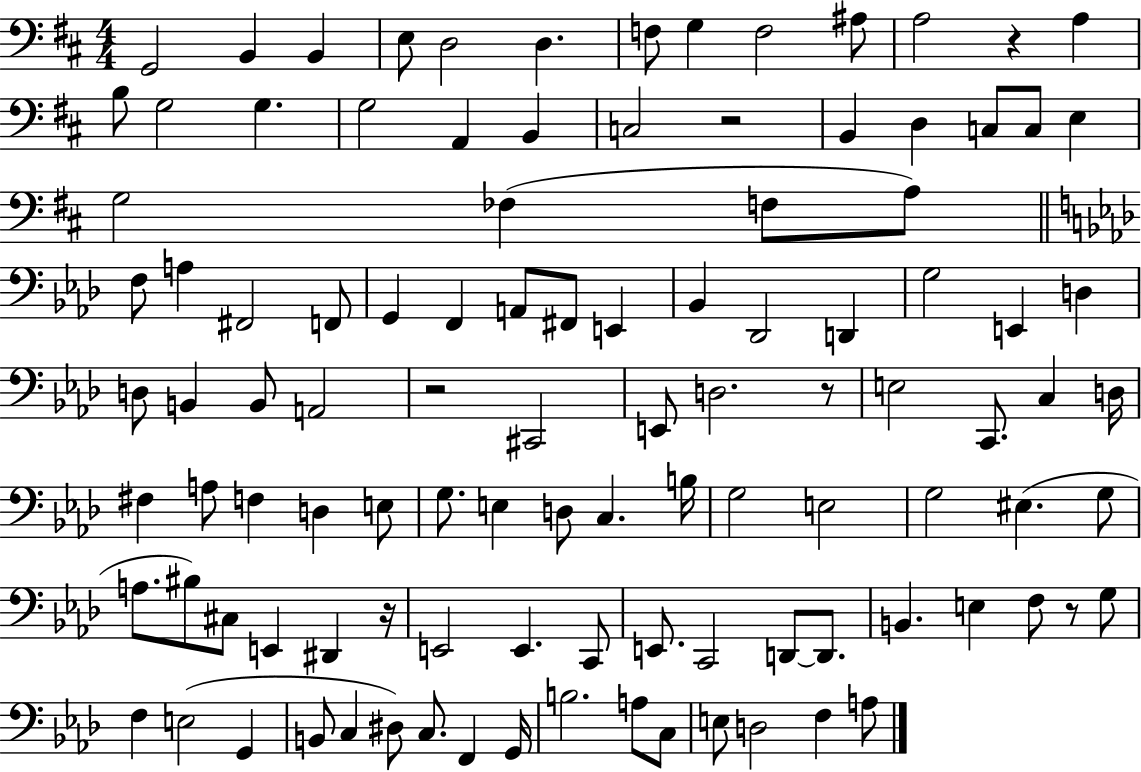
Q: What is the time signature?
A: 4/4